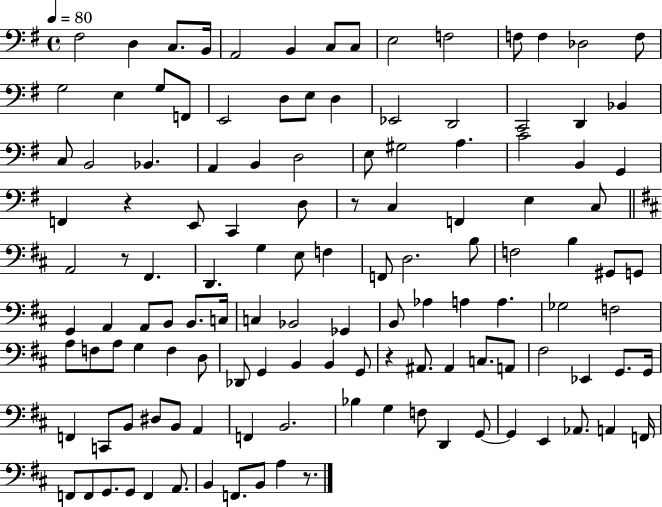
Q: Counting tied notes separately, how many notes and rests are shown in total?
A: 127